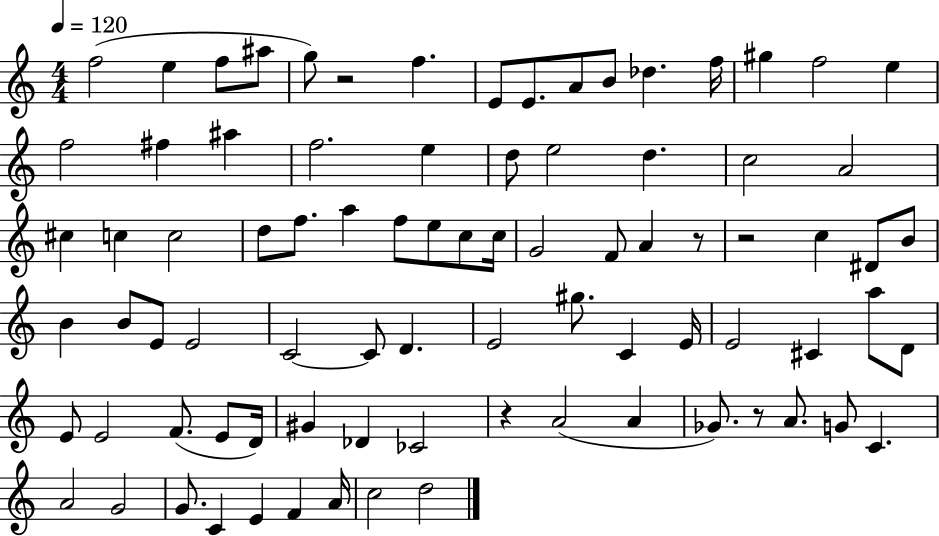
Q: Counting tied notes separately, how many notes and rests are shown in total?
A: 84